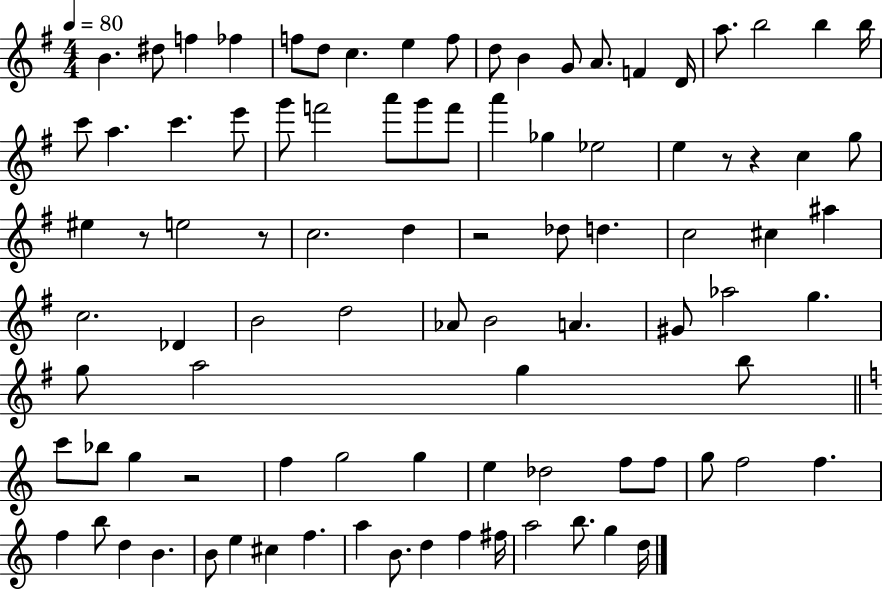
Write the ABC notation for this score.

X:1
T:
M:4/4
L:1/8
Q:1/4=80
K:G
B3 ^d =f2 _f2 | =f d c3 e2 =f | d B2 G A3/2 =F2 D/2 | a3/2 b4 b2 b/2 |
c' a3 c'3 e' | g' =f'4 a' g' =f' | a'2 _g2 _e4 | e2 z z2 c2 g |
^e2 z =e4 z | c6 d2 | z4 _d =d3 | c4 ^c2 ^a2 |
c6 _D2 | B4 d4 | _A B4 =A3 | ^G _a4 =g3 |
g a4 g2 b ||
K:C
c' _b g2 z4 | f2 g4 g2 | e2 _d4 f f | g f4 f3 |
f2 b d2 B3 | B e2 ^c2 f3 | a2 B3/2 d2 f2 ^f/2 | a4 b3/2 g2 d/2 |]